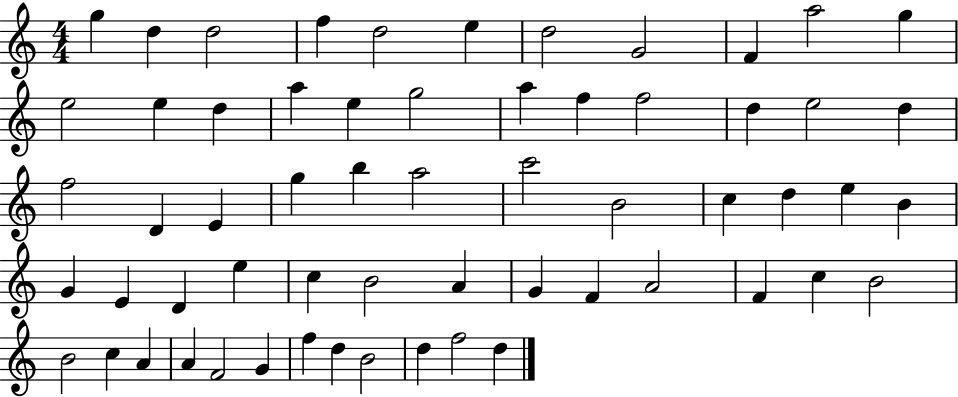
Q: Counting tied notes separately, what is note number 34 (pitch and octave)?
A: E5